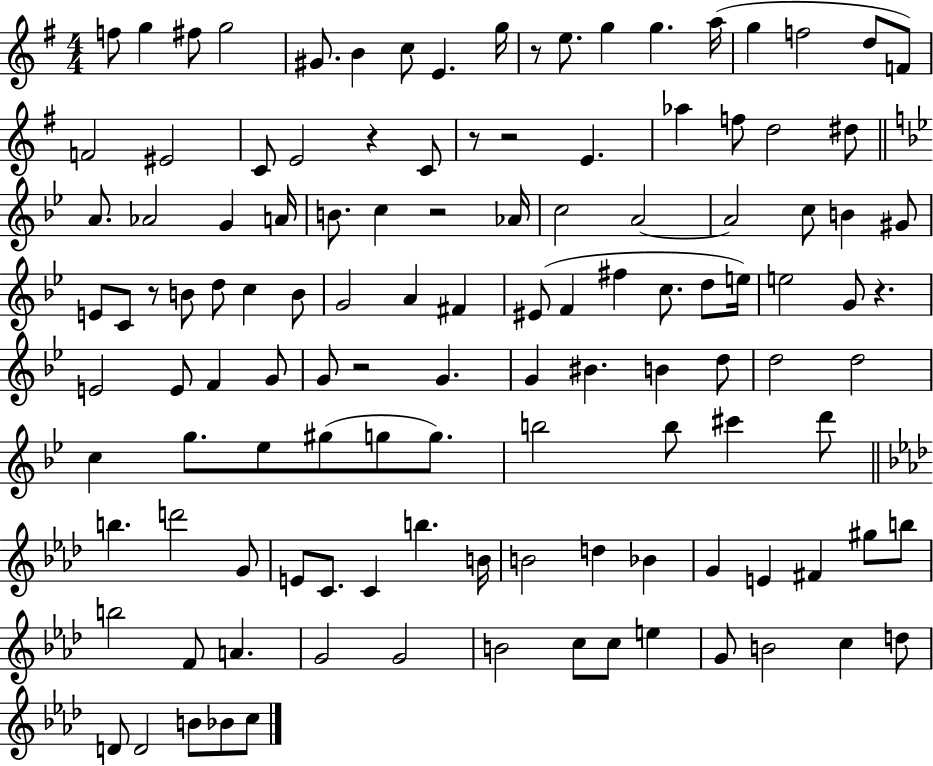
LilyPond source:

{
  \clef treble
  \numericTimeSignature
  \time 4/4
  \key g \major
  f''8 g''4 fis''8 g''2 | gis'8. b'4 c''8 e'4. g''16 | r8 e''8. g''4 g''4. a''16( | g''4 f''2 d''8 f'8) | \break f'2 eis'2 | c'8 e'2 r4 c'8 | r8 r2 e'4. | aes''4 f''8 d''2 dis''8 | \break \bar "||" \break \key bes \major a'8. aes'2 g'4 a'16 | b'8. c''4 r2 aes'16 | c''2 a'2~ | a'2 c''8 b'4 gis'8 | \break e'8 c'8 r8 b'8 d''8 c''4 b'8 | g'2 a'4 fis'4 | eis'8( f'4 fis''4 c''8. d''8 e''16) | e''2 g'8 r4. | \break e'2 e'8 f'4 g'8 | g'8 r2 g'4. | g'4 bis'4. b'4 d''8 | d''2 d''2 | \break c''4 g''8. ees''8 gis''8( g''8 g''8.) | b''2 b''8 cis'''4 d'''8 | \bar "||" \break \key aes \major b''4. d'''2 g'8 | e'8 c'8. c'4 b''4. b'16 | b'2 d''4 bes'4 | g'4 e'4 fis'4 gis''8 b''8 | \break b''2 f'8 a'4. | g'2 g'2 | b'2 c''8 c''8 e''4 | g'8 b'2 c''4 d''8 | \break d'8 d'2 b'8 bes'8 c''8 | \bar "|."
}